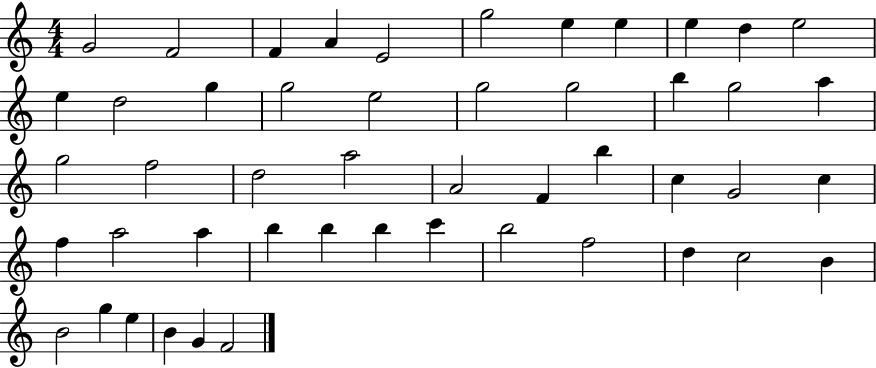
X:1
T:
M:4/4
L:1/8
K:C
G4 F4 | F2 A2 E4 | g4 e2 e2 | e2 d2 e4 |
e2 d4 g2 | g4 e4 | g4 g4 | b2 g4 a2 |
g4 f4 | d4 a4 | A4 F2 b2 | c2 G4 c2 |
f2 a4 a2 | b2 b2 b2 c'2 | b4 f4 | d2 c4 B2 |
B4 g2 e2 | B2 G2 F4 |]